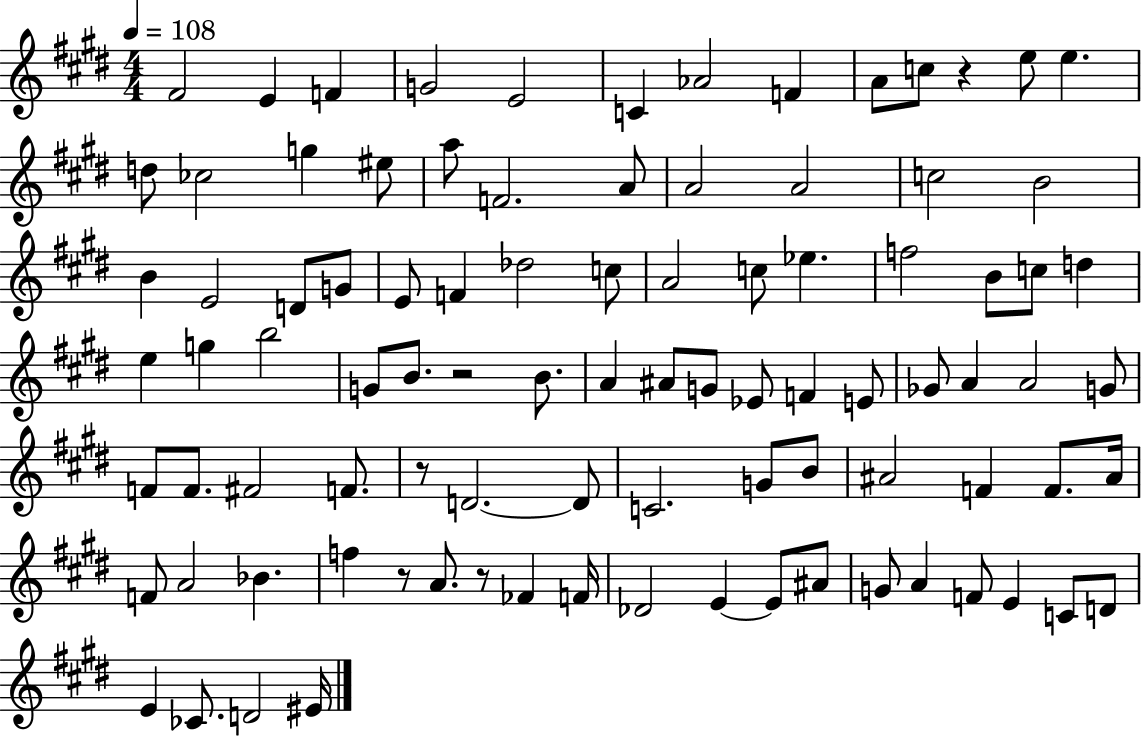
X:1
T:
M:4/4
L:1/8
Q:1/4=108
K:E
F4 E2 =F2 | =G4 E4 | =C2 _A4 =F2 | A =c z2 e e3 |
=d _c4 =g2 ^e | a =F6 A | A4 A4 | =c4 B4 |
B2 E4 =D =G | E =F2 _d4 =c | A4 =c _e3 | =f4 B =c =d2 |
e2 =g2 b4 | =G B3/2 z4 B3/2 | A2 ^A =G _E =F2 =E | _G A2 A4 =G |
=F =F3/2 ^F4 =F3/2 | z =D6- =D | =C6 =G B | ^A4 =F2 =F3/2 ^A/2 |
=F A4 _B3 | =f2 z A3/2 z _F2 =F/2 | _D4 E2- E ^A | =G A2 =F E2 =C =D |
E2 _C3/2 =D4 ^E/2 |]